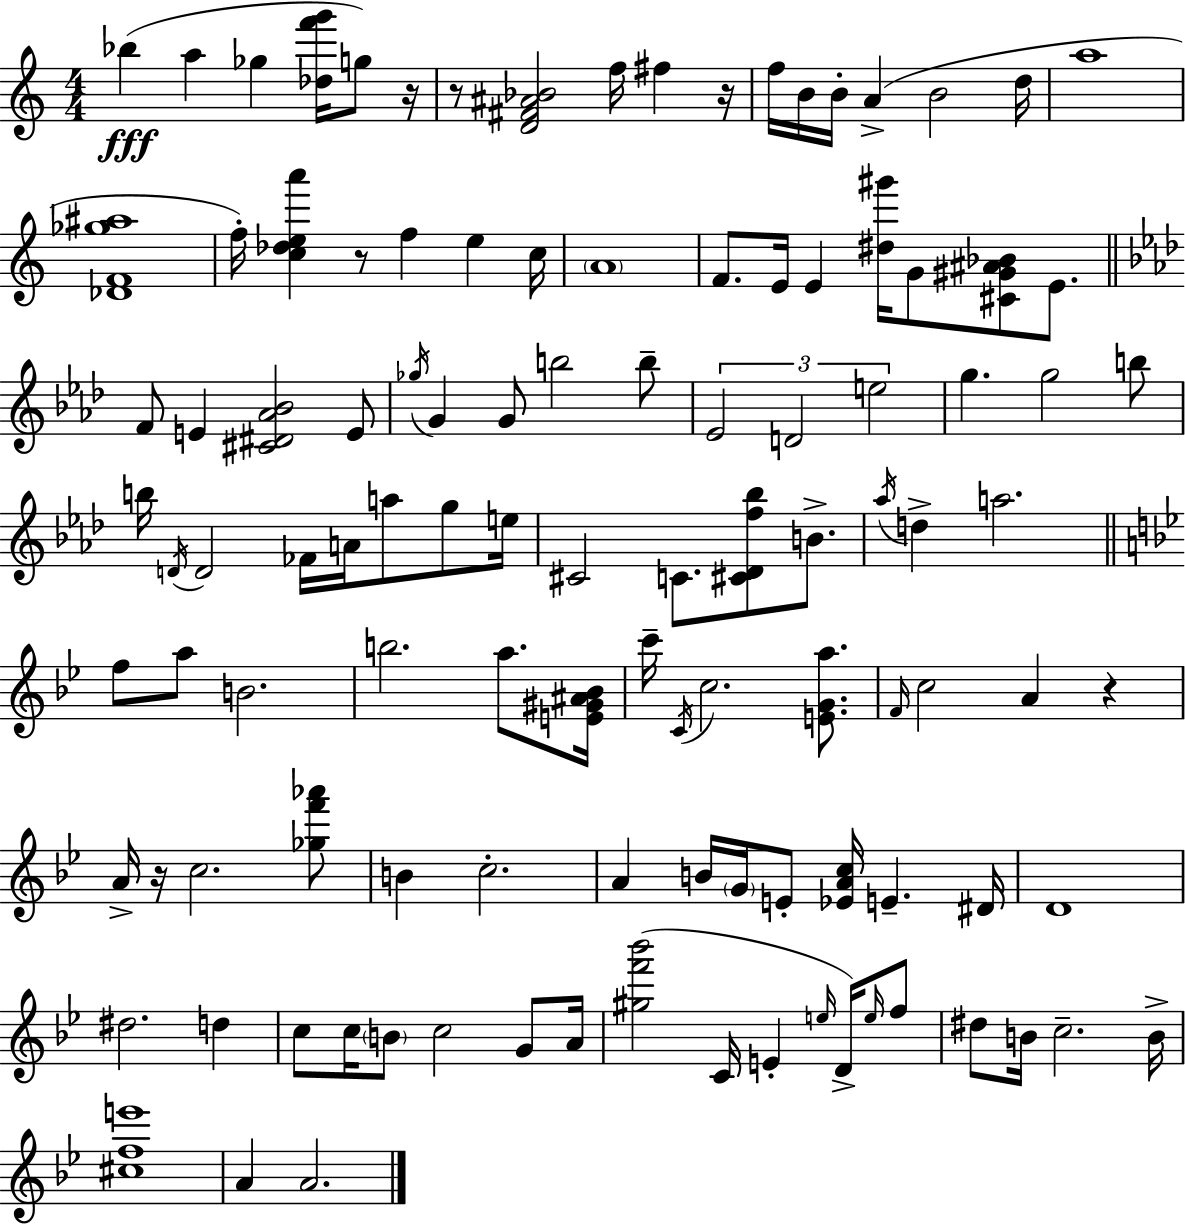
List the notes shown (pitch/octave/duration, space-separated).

Bb5/q A5/q Gb5/q [Db5,F6,G6]/s G5/e R/s R/e [D4,F#4,A#4,Bb4]/h F5/s F#5/q R/s F5/s B4/s B4/s A4/q B4/h D5/s A5/w [Db4,F4,Gb5,A#5]/w F5/s [C5,Db5,E5,A6]/q R/e F5/q E5/q C5/s A4/w F4/e. E4/s E4/q [D#5,G#6]/s G4/e [C#4,G#4,A#4,Bb4]/e E4/e. F4/e E4/q [C#4,D#4,Ab4,Bb4]/h E4/e {Gb5/s} G4/q G4/e B5/h B5/e 3(Eb4/h D4/h E5/h) G5/q. G5/h B5/e B5/s {D4/s} D4/h Fb4/s A4/s A5/e G5/e E5/s C#4/h C4/e. [C#4,Db4,F5,Bb5]/e B4/e. {Ab5/s} D5/q A5/h. F5/e A5/e B4/h. B5/h. A5/e. [E4,G#4,A#4,Bb4]/s C6/s {C4/s} C5/h. [E4,G4,A5]/e. {F4/s} C5/h A4/q R/q A4/s R/s C5/h. [Gb5,F6,Ab6]/e B4/q C5/h. A4/q B4/s G4/s E4/e [Eb4,A4,C5]/s E4/q. D#4/s D4/w D#5/h. D5/q C5/e C5/s B4/e C5/h G4/e A4/s [G#5,F6,Bb6]/h C4/s E4/q {E5/s} D4/s {E5/s} F5/e D#5/e B4/s C5/h. B4/s [C#5,F5,E6]/w A4/q A4/h.